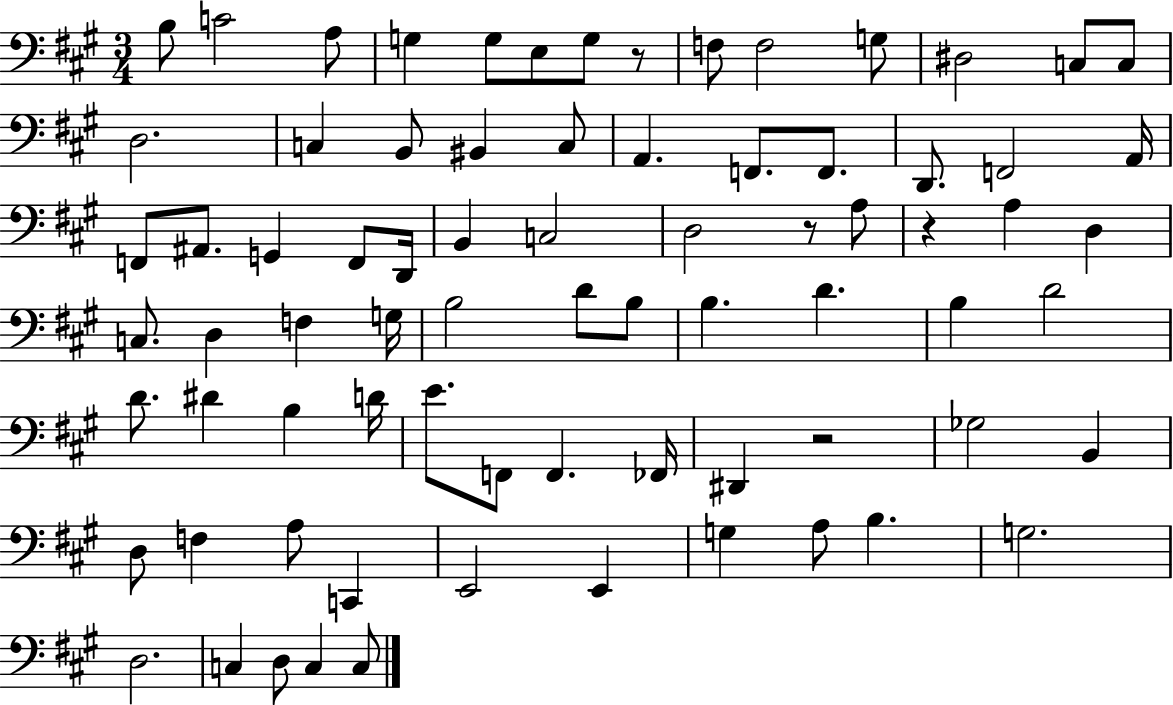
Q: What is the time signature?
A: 3/4